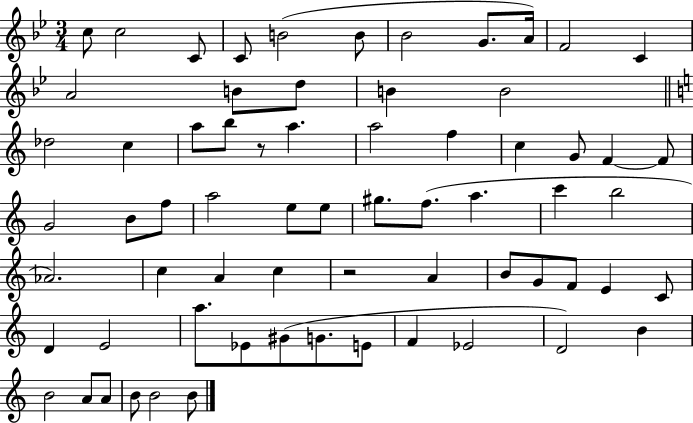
X:1
T:
M:3/4
L:1/8
K:Bb
c c4 C | C (=B4 =B | B4 G3/2 A/2) | F4 C2 |
A4 =B d | =B2 =B4 ||
K:C
_d4 c2 | a b z a3 | a4 f2 | c2 G F2- F |
G4 B f | a4 e e | ^g3/2 (f3/2 a3 | c'2 b4 |
_A6) | c2 A2 c2 | z4 A2 | B G F E2 C |
D2 E4 | a3/2 _E (^G =G3/2 =E | F2 _E4 | D4) B2 |
B4 A A | B B4 B |]